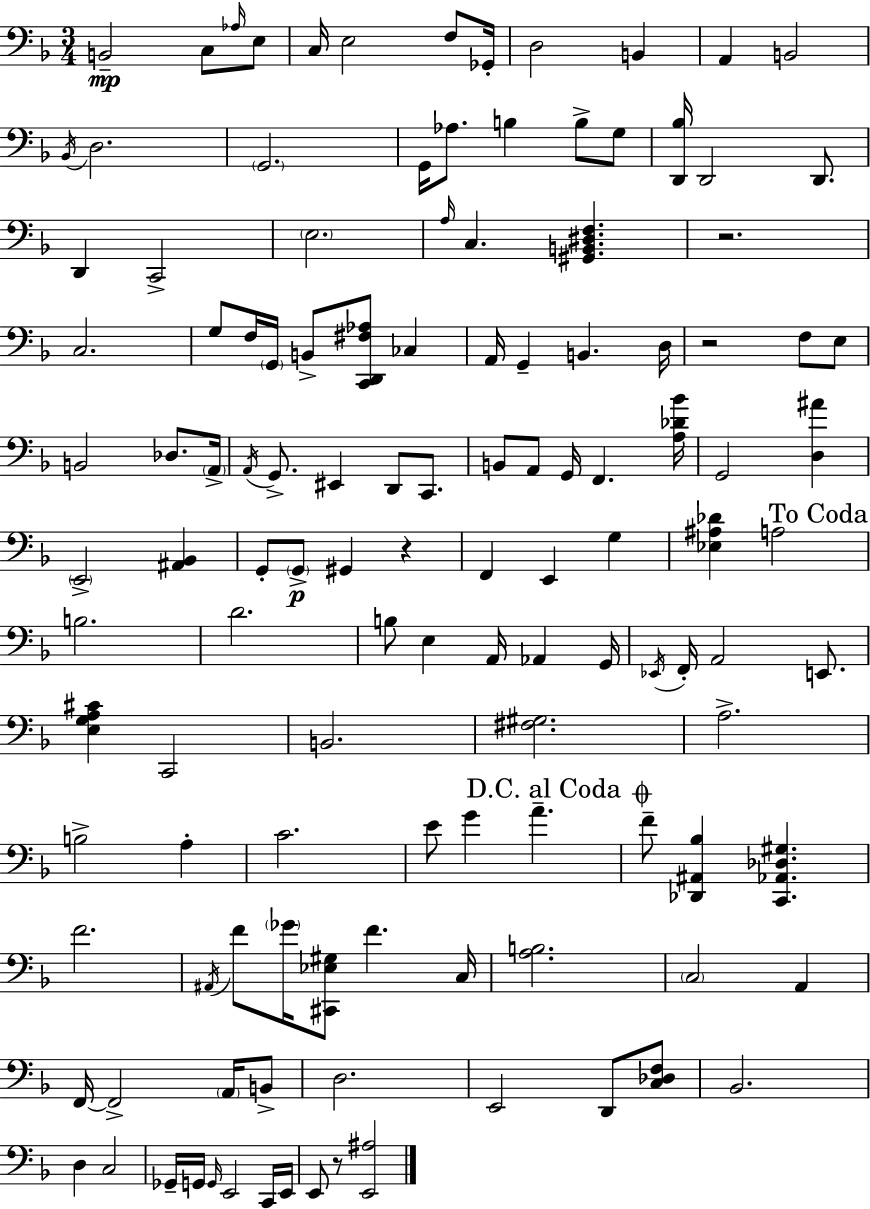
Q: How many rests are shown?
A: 4